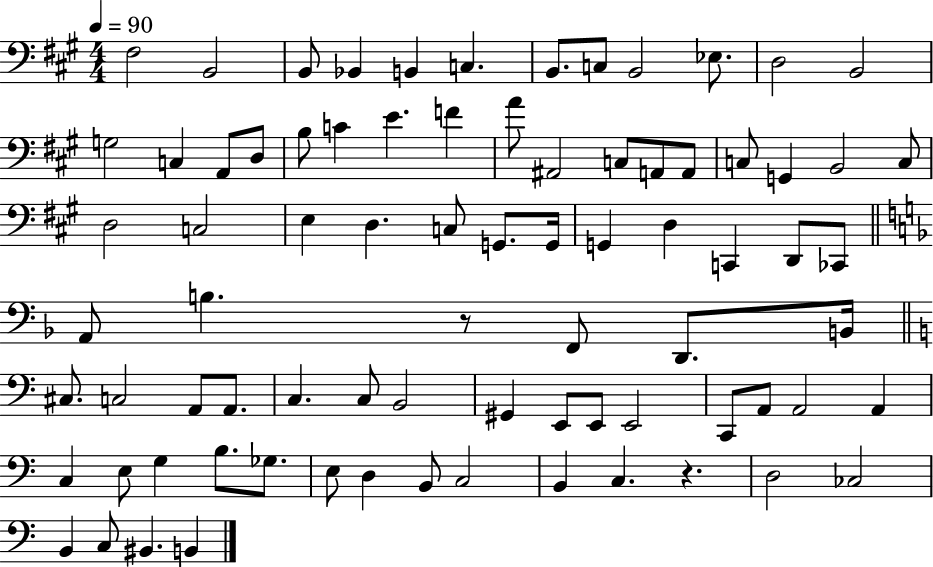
X:1
T:
M:4/4
L:1/8
Q:1/4=90
K:A clef=bass
F,4 B,,4 | B,, _B,,2 =B,,2 =C,3 | B,,3/2 =C, B,,4 _E,3/2 | D,4 B,,4 |
=G,4 =C,2 A,, D, | B, =C2 E3 =F2 | A ^A,,4 =C, =A,, =A,, | =C, =G,,2 B,,4 =C, |
D,4 =C,4 | E,2 D,3 =C, =G,,3/2 =G,,/2 | =G,,2 D,2 =C,,2 D,, _C,, ||
K:F clef=bass
A,, =B,3 z F,, D,,3/2 =B,,/2 ||
K:C clef=bass
^C,3/2 =C,4 A,, A,,3/2 | C,3 C, B,,4 | ^G,,2 E,, E,, E,,4 | C,, A,, A,,4 A,,2 |
C,2 E, G,2 B,3/2 _G,3/2 | E, D,2 B,, C,4 | B,,2 C,3 z3 | D,4 _C,4 |
B,,2 C, ^B,,3 =B,,2 |]